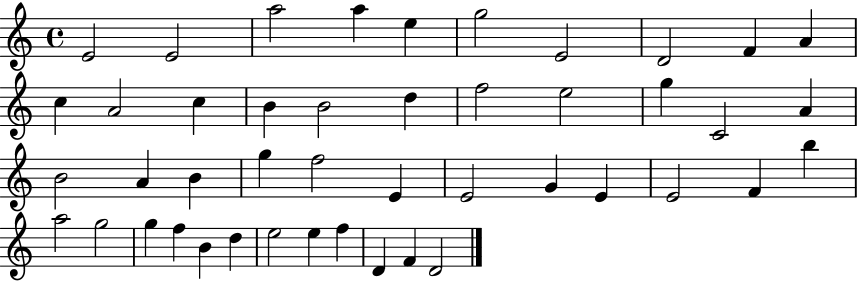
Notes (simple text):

E4/h E4/h A5/h A5/q E5/q G5/h E4/h D4/h F4/q A4/q C5/q A4/h C5/q B4/q B4/h D5/q F5/h E5/h G5/q C4/h A4/q B4/h A4/q B4/q G5/q F5/h E4/q E4/h G4/q E4/q E4/h F4/q B5/q A5/h G5/h G5/q F5/q B4/q D5/q E5/h E5/q F5/q D4/q F4/q D4/h